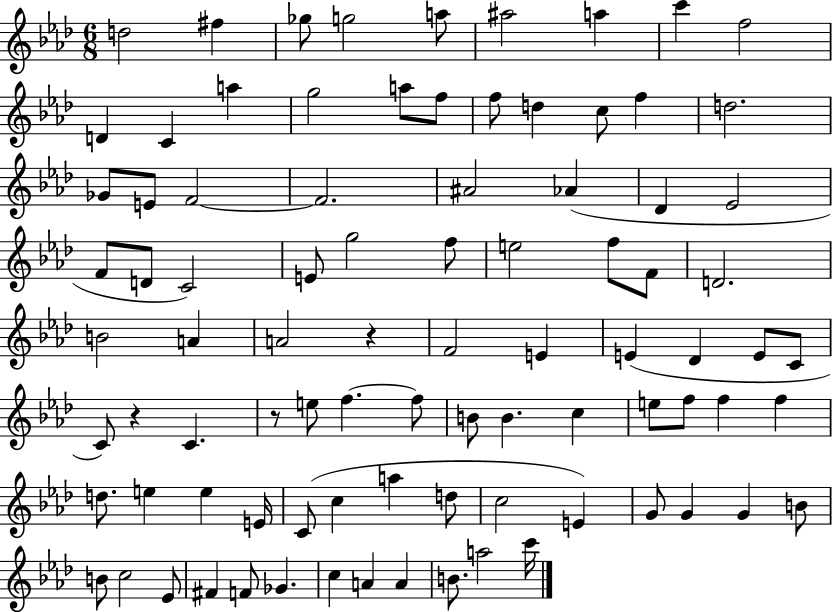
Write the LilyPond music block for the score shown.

{
  \clef treble
  \numericTimeSignature
  \time 6/8
  \key aes \major
  d''2 fis''4 | ges''8 g''2 a''8 | ais''2 a''4 | c'''4 f''2 | \break d'4 c'4 a''4 | g''2 a''8 f''8 | f''8 d''4 c''8 f''4 | d''2. | \break ges'8 e'8 f'2~ | f'2. | ais'2 aes'4( | des'4 ees'2 | \break f'8 d'8 c'2) | e'8 g''2 f''8 | e''2 f''8 f'8 | d'2. | \break b'2 a'4 | a'2 r4 | f'2 e'4 | e'4( des'4 e'8 c'8 | \break c'8) r4 c'4. | r8 e''8 f''4.~ f''8 | b'8 b'4. c''4 | e''8 f''8 f''4 f''4 | \break d''8. e''4 e''4 e'16 | c'8( c''4 a''4 d''8 | c''2 e'4) | g'8 g'4 g'4 b'8 | \break b'8 c''2 ees'8 | fis'4 f'8 ges'4. | c''4 a'4 a'4 | b'8. a''2 c'''16 | \break \bar "|."
}